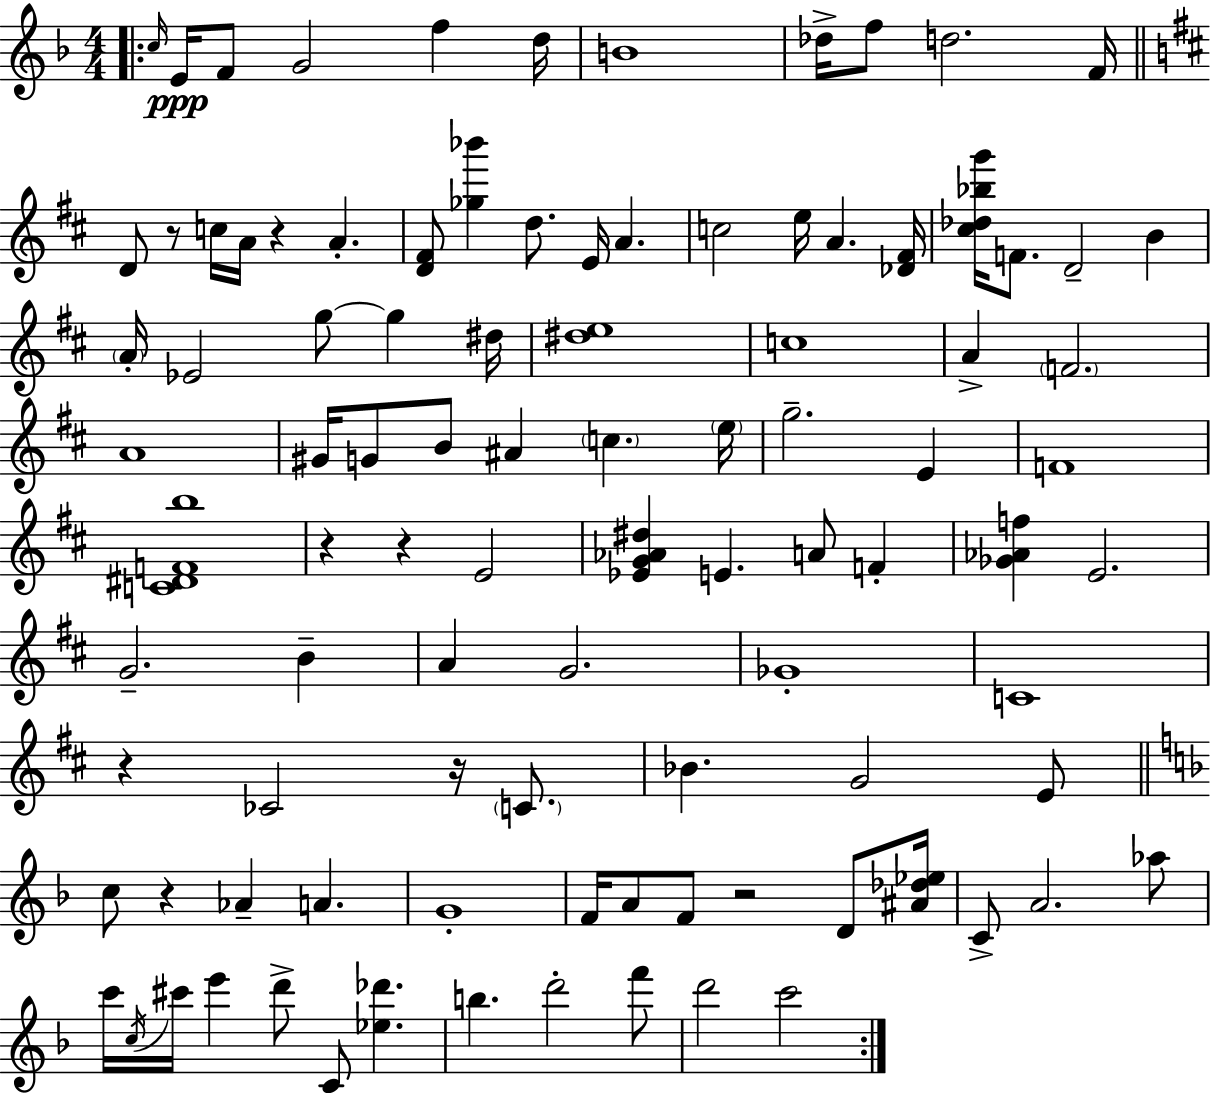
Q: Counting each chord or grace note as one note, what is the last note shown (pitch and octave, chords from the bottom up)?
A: C6